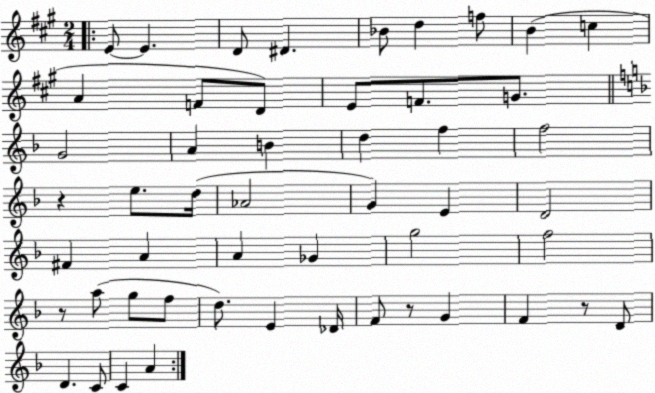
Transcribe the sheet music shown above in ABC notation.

X:1
T:
M:2/4
L:1/8
K:A
|: E- E3 | D ^D3 | _B d2 =f | (B2 =c2 |
A2 =F D) | E =F3/2 =G3/2 ||
K:Dm
G4 | A2 =B2 | d2 f2 | f4 |
z2 e3/2 (d/2 | _A4 | G2) E2 | D4 |
^F2 A2 | A2 _G2 | g4 | f4 |
z (a g f | d3/2) E2 _D/2 | F z G2 | F2 z D |
D3 C | C2 A2 :|